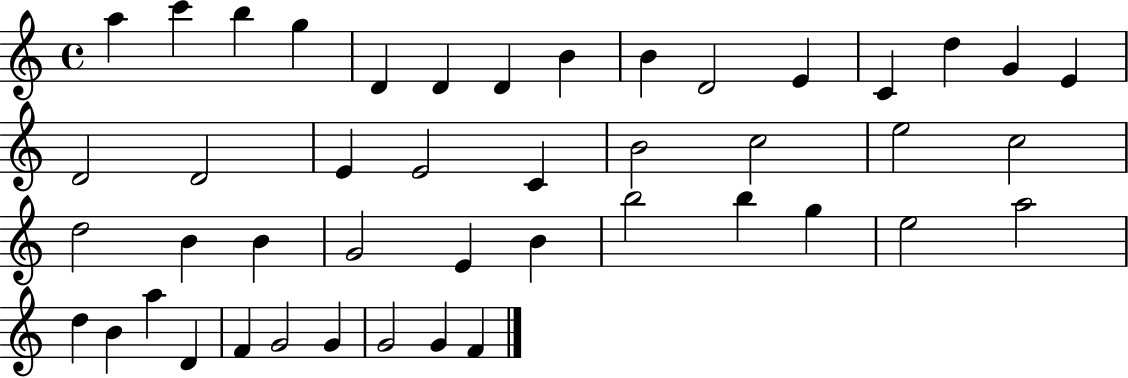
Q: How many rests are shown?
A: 0